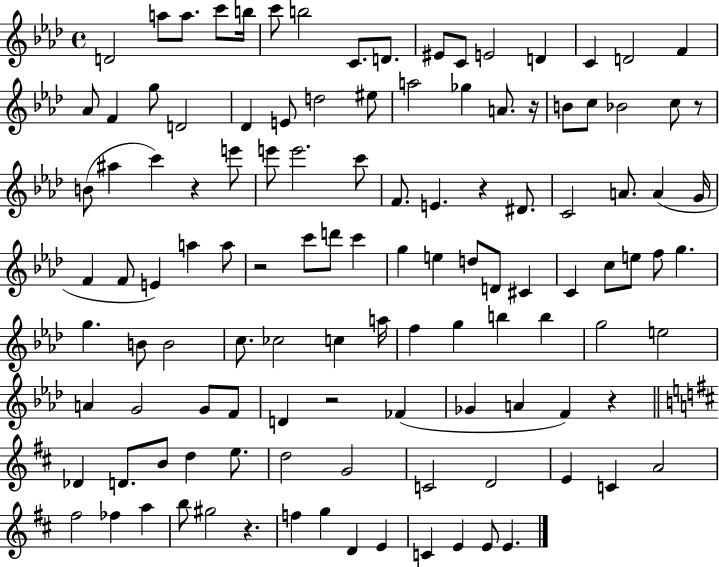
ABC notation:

X:1
T:
M:C
L:1/8
K:Ab
=D4 =a =a3/2 c' =b/2 | c' =b4 C3/2 =D3/2 | ^E C =E4 =D2 | C2 =D4 F2 |
A F2 g =D4 | D2 =E =d4 ^e | =a4 _g2 =A3/2 z/2 | =B c _B4 c z |
(=B ^a2 c'2) z2 =e' | =e' =e'6 c' | F3/2 =E3 z2 ^D3/2 | C4 =A3/2 (=A2 G/2 |
F2 F =E2) =a2 =a | z4 c' =d' c'2 | g2 =e2 =d =D ^C2 | C2 c =e f g3 |
g3 =B =B4 | c3/2 _c4 =c2 =a/2 | f2 g2 =b2 =b2 | g4 =e4 |
=A2 G4 G F | =D2 z4 (_F2 | _G2 =A2 F2) z2 ||
K:D
_D2 =D3/2 B =d2 e3/2 | d4 G4 | =C4 D4 | E2 =C2 A4 |
f4 _f2 a2 | b ^g4 z3 | =f2 g2 D2 E2 | =C2 E2 E E3 |]